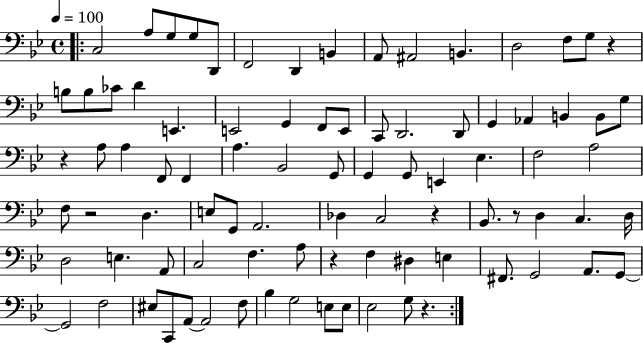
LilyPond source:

{
  \clef bass
  \time 4/4
  \defaultTimeSignature
  \key bes \major
  \tempo 4 = 100
  \repeat volta 2 { \bar ".|:" c2 a8 g8 g8 d,8 | f,2 d,4 b,4 | a,8 ais,2 b,4. | d2 f8 g8 r4 | \break b8 b8 ces'8 d'4 e,4. | e,2 g,4 f,8 e,8 | c,8 d,2. d,8 | g,4 aes,4 b,4 b,8 g8 | \break r4 a8 a4 f,8 f,4 | a4. bes,2 g,8 | g,4 g,8 e,4 ees4. | f2 a2 | \break f8 r2 d4. | e8 g,8 a,2. | des4 c2 r4 | bes,8. r8 d4 c4. d16 | \break d2 e4. a,8 | c2 f4. a8 | r4 f4 dis4 e4 | fis,8. g,2 a,8. g,8~ | \break g,2 f2 | eis8 c,8 a,8~ a,2 f8 | bes4 g2 e8 e8 | ees2 g8 r4. | \break }
}